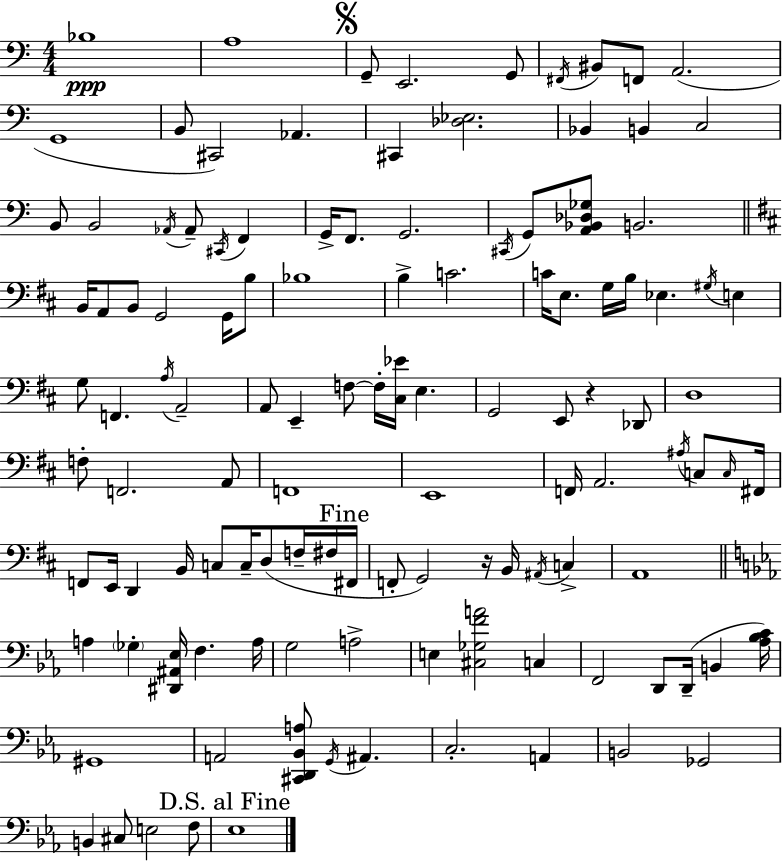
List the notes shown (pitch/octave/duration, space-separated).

Bb3/w A3/w G2/e E2/h. G2/e {F#2/s} B#2/e F2/e A2/h. G2/w B2/e C#2/h Ab2/q. C#2/q [Db3,Eb3]/h. Bb2/q B2/q C3/h B2/e B2/h {Ab2/s} Ab2/e {C#2/s} F2/q G2/s F2/e. G2/h. {C#2/s} G2/e [A2,Bb2,Db3,Gb3]/e B2/h. B2/s A2/e B2/e G2/h G2/s B3/e Bb3/w B3/q C4/h. C4/s E3/e. G3/s B3/s Eb3/q. {G#3/s} E3/q G3/e F2/q. {A3/s} A2/h A2/e E2/q F3/e F3/s [C#3,Eb4]/s E3/q. G2/h E2/e R/q Db2/e D3/w F3/e F2/h. A2/e F2/w E2/w F2/s A2/h. {A#3/s} C3/e {C3/s} F#2/s F2/e E2/s D2/q B2/s C3/e C3/s D3/e F3/s F#3/s F#2/s F2/e G2/h R/s B2/s {A#2/s} C3/q A2/w A3/q Gb3/q [D#2,A#2,Eb3]/s F3/q. A3/s G3/h A3/h E3/q [C#3,Gb3,F4,A4]/h C3/q F2/h D2/e D2/s B2/q [Ab3,Bb3,C4]/s G#2/w A2/h [C#2,D2,Bb2,A3]/e {G2/s} A#2/q. C3/h. A2/q B2/h Gb2/h B2/q C#3/e E3/h F3/e Eb3/w